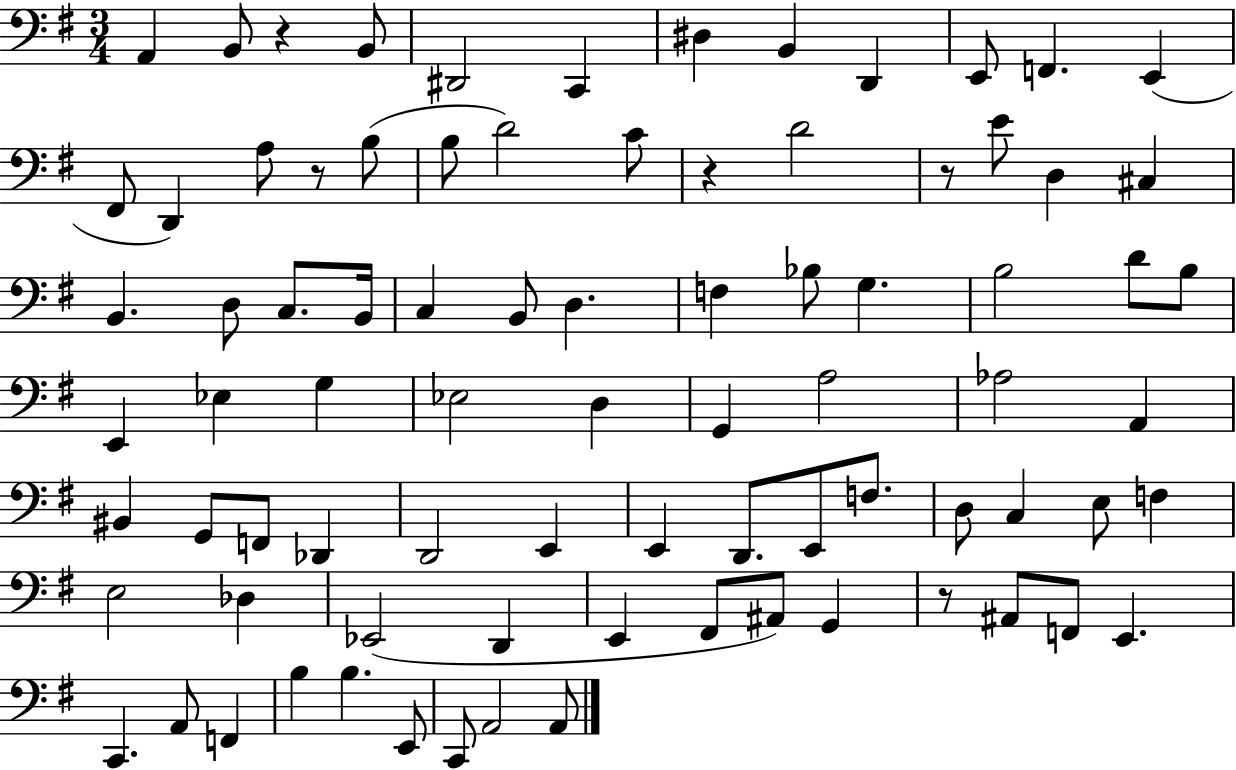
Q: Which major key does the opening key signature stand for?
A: G major